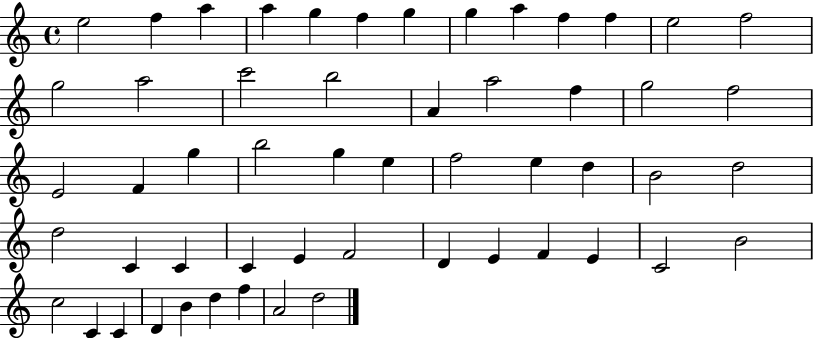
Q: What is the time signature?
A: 4/4